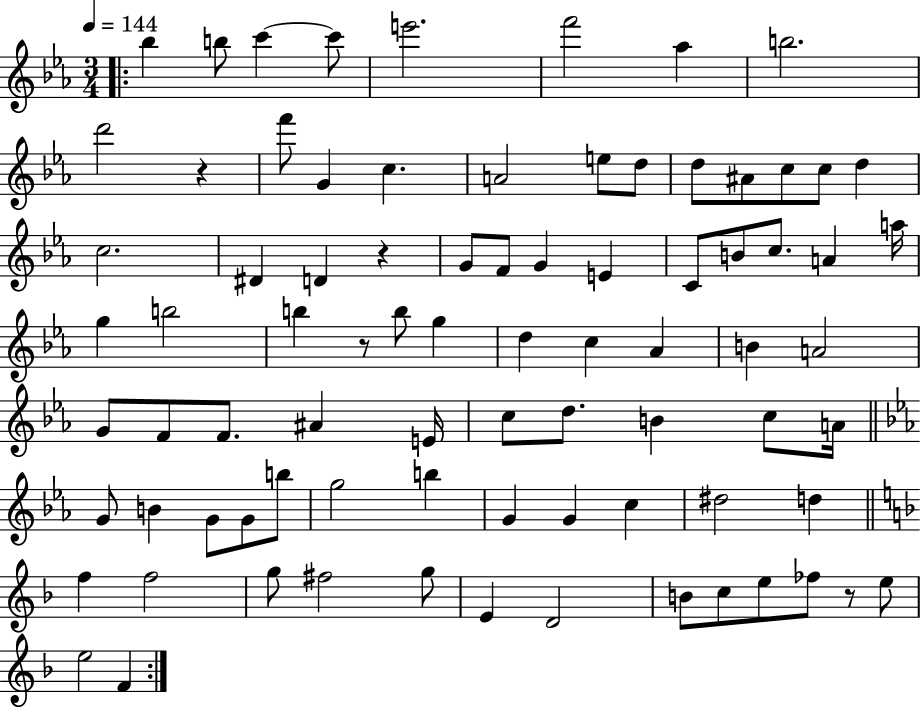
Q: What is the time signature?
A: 3/4